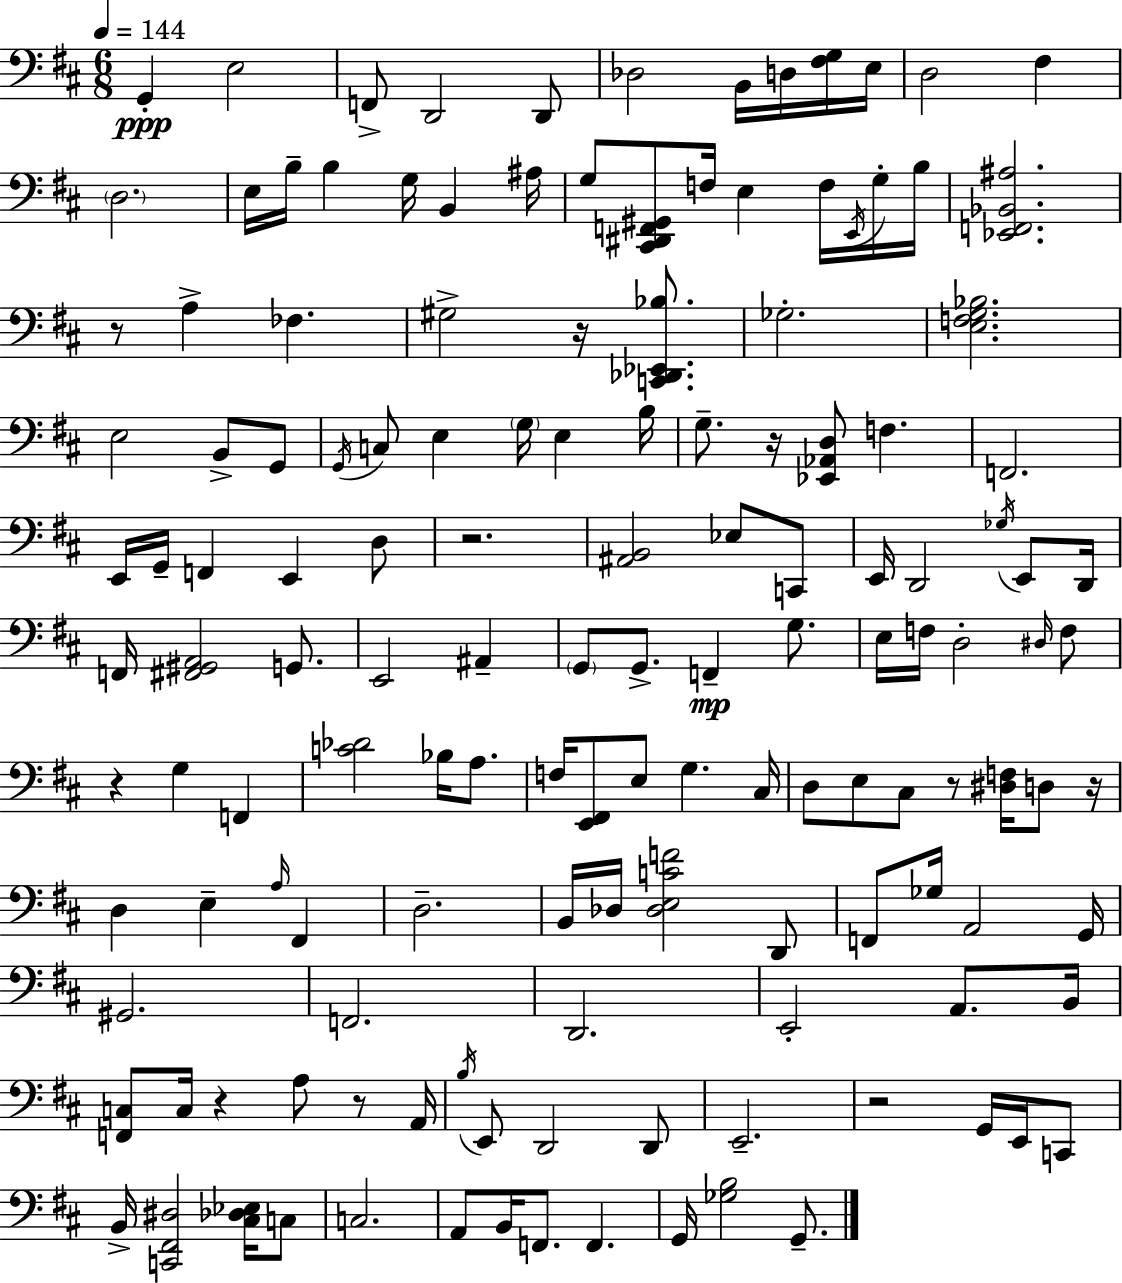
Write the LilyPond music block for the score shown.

{
  \clef bass
  \numericTimeSignature
  \time 6/8
  \key d \major
  \tempo 4 = 144
  g,4-.\ppp e2 | f,8-> d,2 d,8 | des2 b,16 d16 <fis g>16 e16 | d2 fis4 | \break \parenthesize d2. | e16 b16-- b4 g16 b,4 ais16 | g8 <cis, dis, f, gis,>8 f16 e4 f16 \acciaccatura { e,16 } g16-. b16 | <ees, f, bes, ais>2. | \break r8 a4-> fes4. | gis2-> r16 <c, des, ees, bes>8. | ges2.-. | <e f g bes>2. | \break e2 b,8-> g,8 | \acciaccatura { g,16 } c8 e4 \parenthesize g16 e4 b16 | g8.-- r16 <ees, aes, d>8 f4. | f,2. | \break e,16 g,16-- f,4 e,4 d8 | r2. | <ais, b,>2 ees8 c,8 | e,16 d,2 \acciaccatura { ges16 } e,8 d,16 | \break f,16 <fis, gis, a,>2 g,8. | e,2 ais,4-- | \parenthesize g,8 g,8.-> f,4--\mp g8. | e16 f16 d2-. \grace { dis16 } f8 | \break r4 g4 f,4 | <c' des'>2 bes16 a8. | f16 <e, fis,>8 e8 g4. cis16 | d8 e8 cis8 r8 <dis f>16 d8 r16 | \break d4 e4-- \grace { a16 } fis,4 | d2.-- | b,16 des16 <des e c' f'>2 d,8 | f,8 ges16 a,2 g,16 | \break gis,2. | f,2. | d,2. | e,2-. a,8. b,16 | \break <f, c>8 c16 r4 a8 r8 a,16 | \acciaccatura { b16 } e,8 d,2 d,8 | e,2.-- | r2 g,16 e,16 c,8 | \break b,16-> <c, fis, dis>2 <cis des ees>16 c8 | c2. | a,8 b,16 f,8. f,4. | g,16 <ges b>2 g,8.-- | \break \bar "|."
}